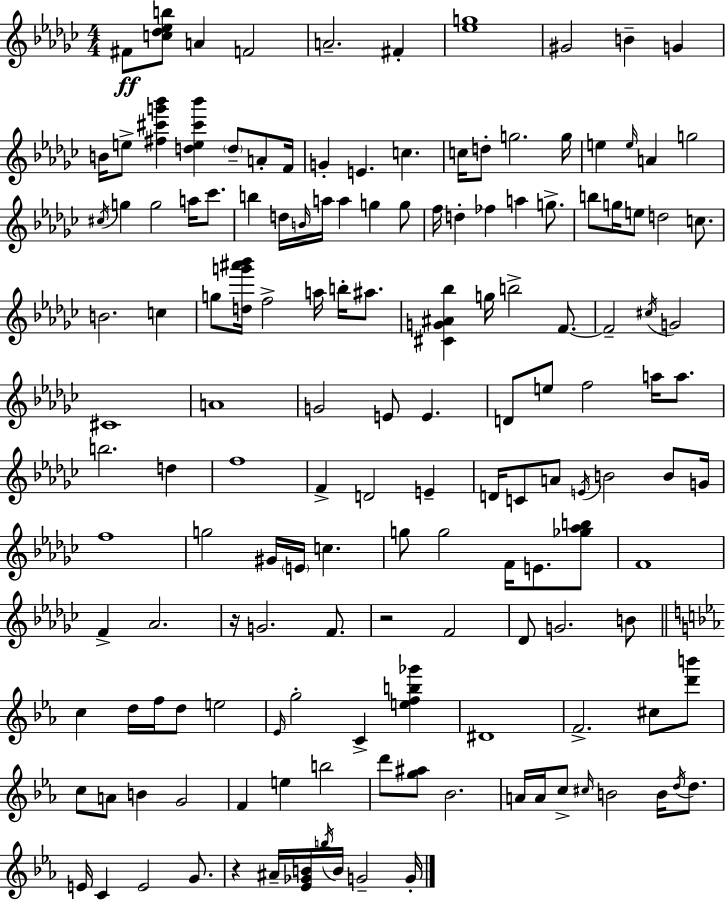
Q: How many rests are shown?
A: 3